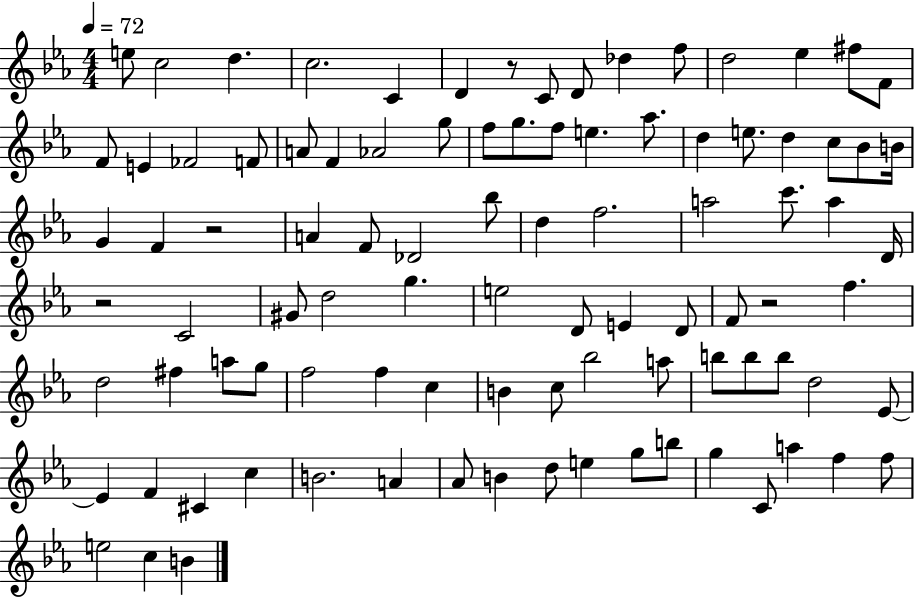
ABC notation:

X:1
T:
M:4/4
L:1/8
Q:1/4=72
K:Eb
=e c4 d3 | c6 C2 | D2 z C D _d2 f | d4 e2 ^f =F |
F =E2 _F4 =F | =A F2 _A4 g | f g3/2 f =e3 a3/2 | d2 =e3/2 d2 c B =B/2 |
G2 F2 z4 | =A2 F _D4 b | d2 f6 | =a4 c'3/2 =a2 D/2 |
z4 C4 | ^G d4 =g3 | =e4 D =E2 D | F z4 f3 |
d4 ^f2 =a g | f4 f2 c2 | =B2 c _b4 =a | =b =b =b d4 E- |
E2 F2 ^C2 =c2 | =B6 =A2 | A =B2 d =e2 g =b | g2 C =a2 f2 f |
=e4 c2 =B2 |]